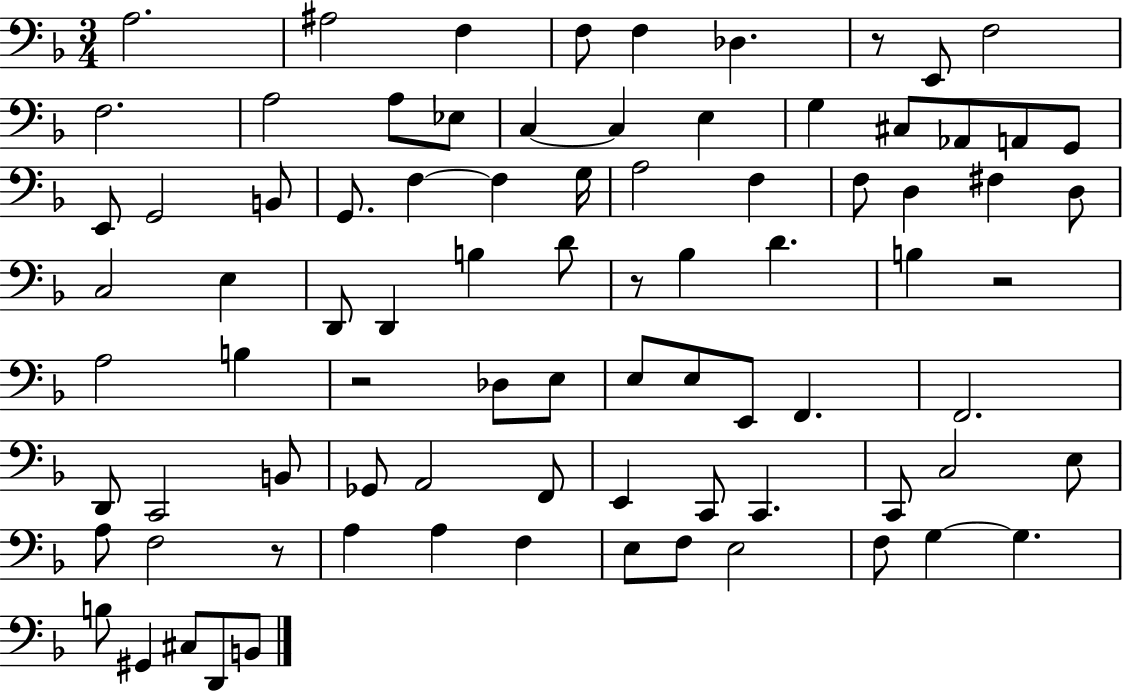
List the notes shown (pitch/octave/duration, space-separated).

A3/h. A#3/h F3/q F3/e F3/q Db3/q. R/e E2/e F3/h F3/h. A3/h A3/e Eb3/e C3/q C3/q E3/q G3/q C#3/e Ab2/e A2/e G2/e E2/e G2/h B2/e G2/e. F3/q F3/q G3/s A3/h F3/q F3/e D3/q F#3/q D3/e C3/h E3/q D2/e D2/q B3/q D4/e R/e Bb3/q D4/q. B3/q R/h A3/h B3/q R/h Db3/e E3/e E3/e E3/e E2/e F2/q. F2/h. D2/e C2/h B2/e Gb2/e A2/h F2/e E2/q C2/e C2/q. C2/e C3/h E3/e A3/e F3/h R/e A3/q A3/q F3/q E3/e F3/e E3/h F3/e G3/q G3/q. B3/e G#2/q C#3/e D2/e B2/e